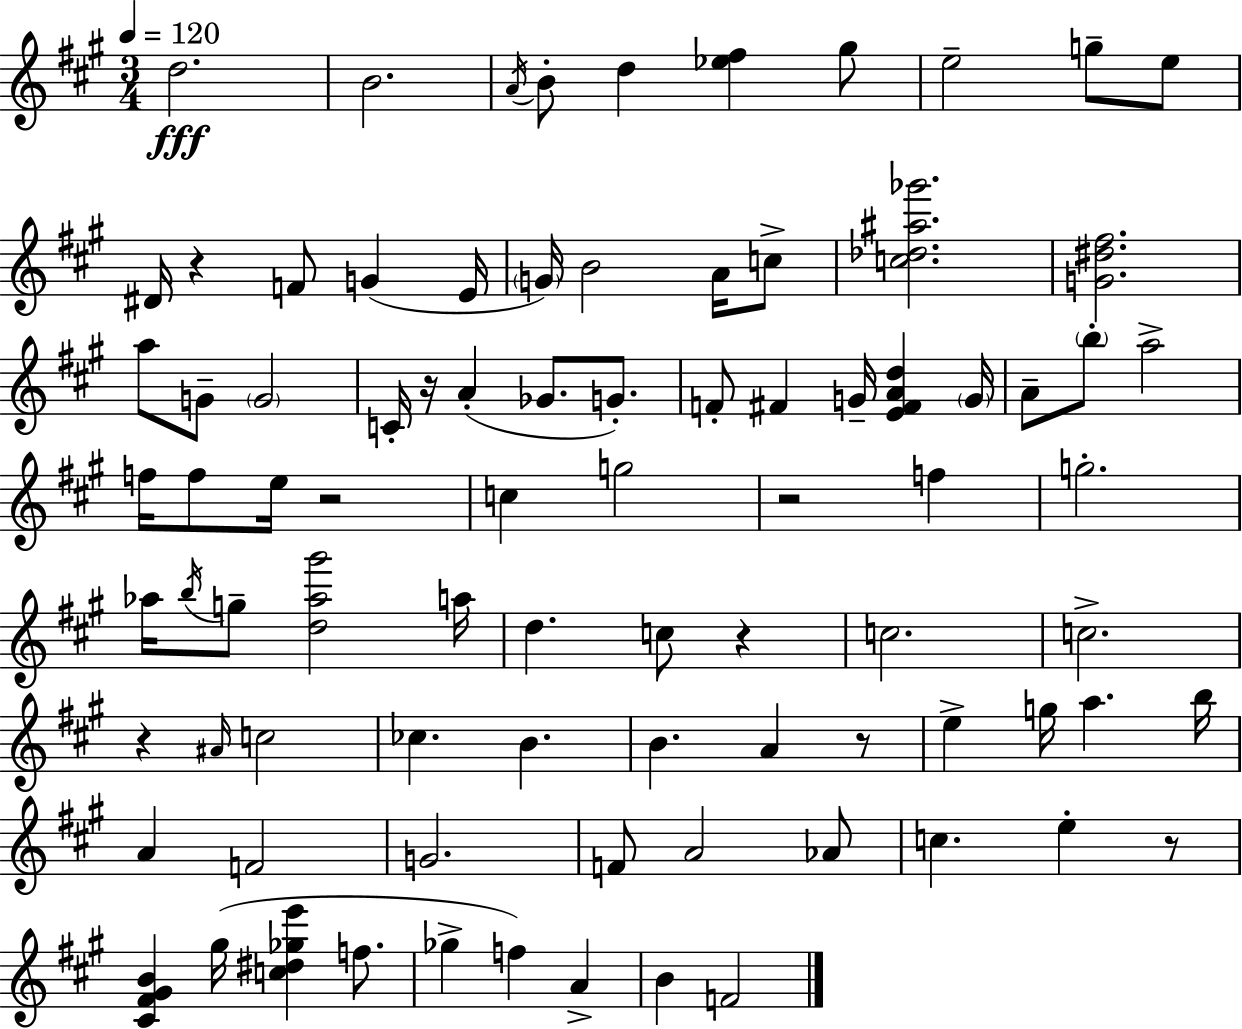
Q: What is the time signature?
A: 3/4